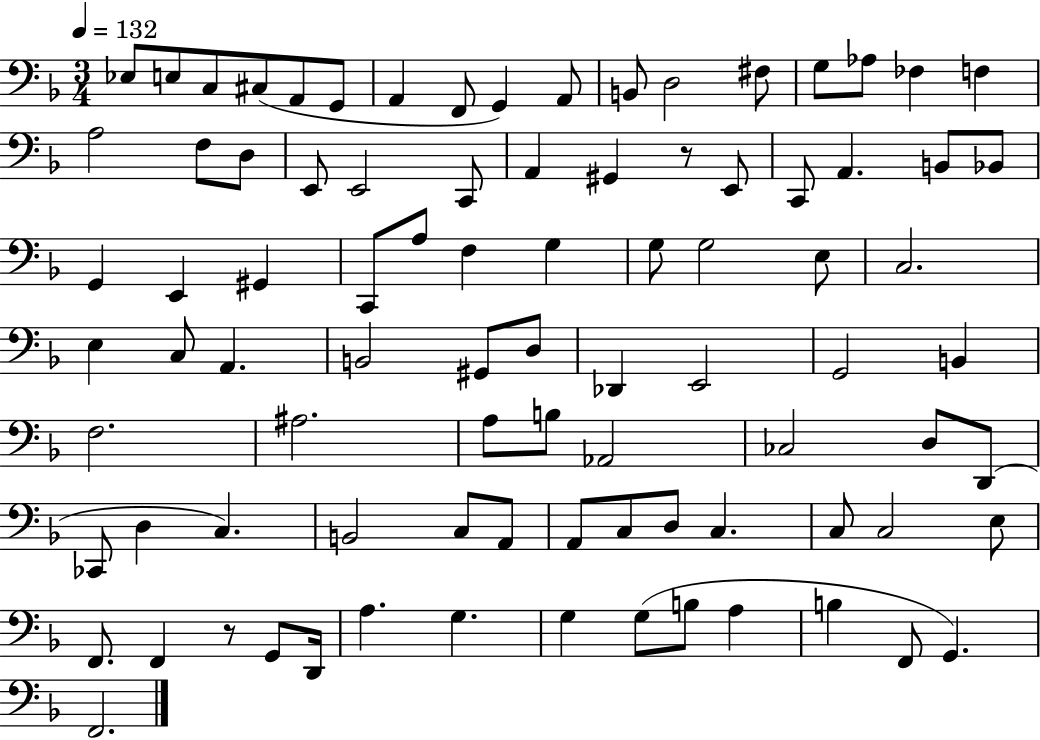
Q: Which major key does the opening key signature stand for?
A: F major